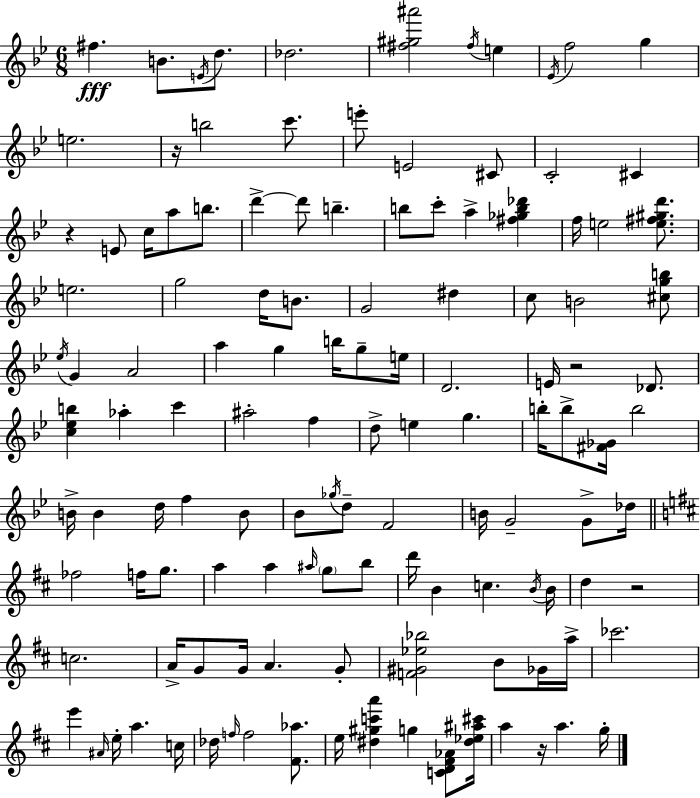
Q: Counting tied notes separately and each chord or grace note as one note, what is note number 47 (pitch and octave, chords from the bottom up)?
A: G5